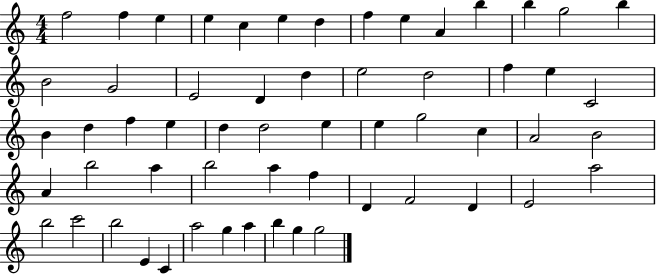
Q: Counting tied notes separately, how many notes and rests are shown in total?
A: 58